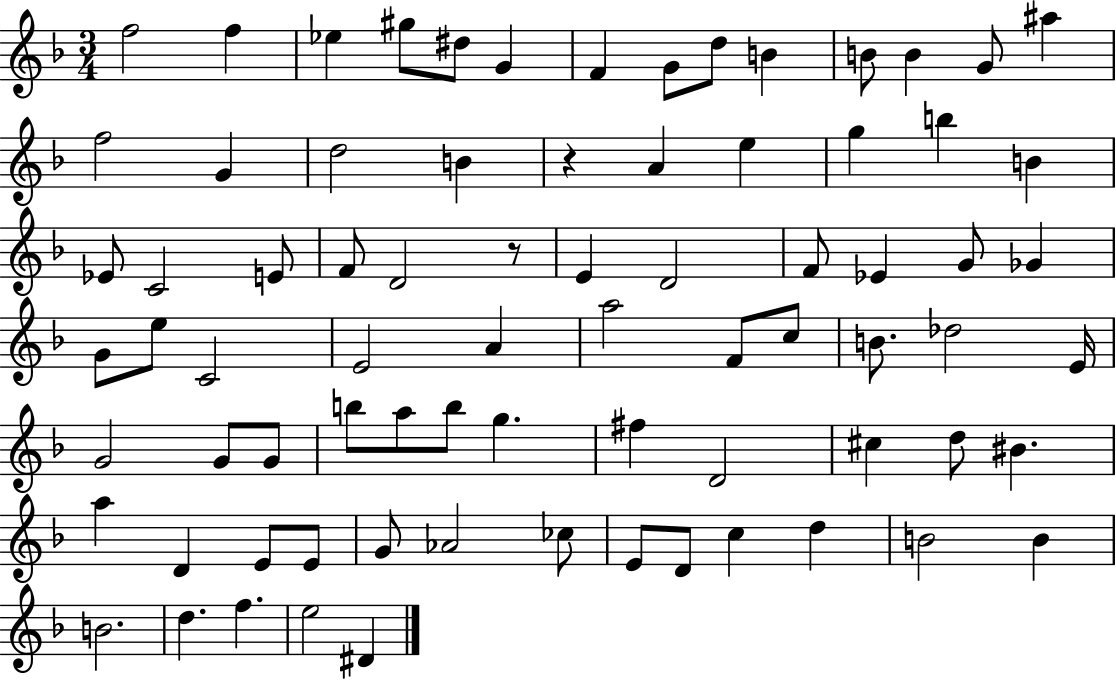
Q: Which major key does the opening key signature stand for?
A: F major